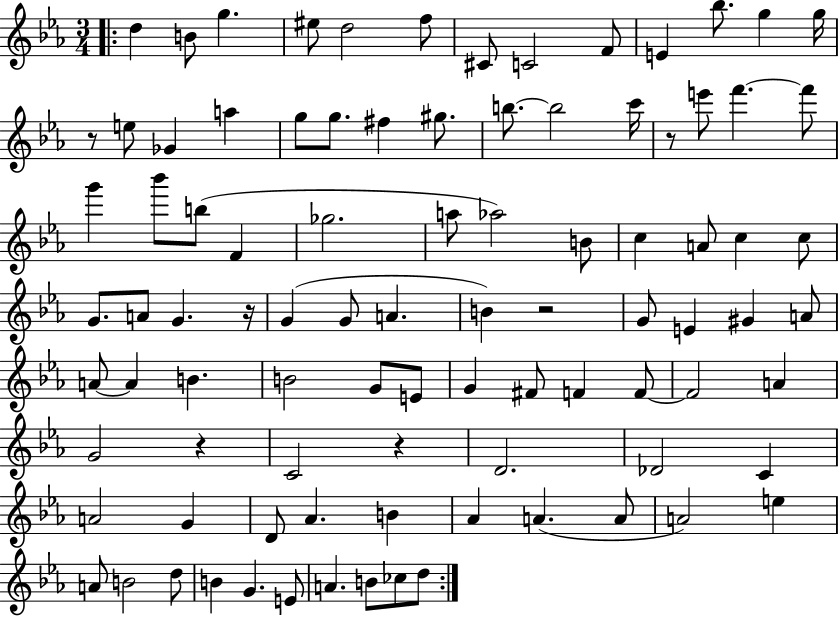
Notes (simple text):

D5/q B4/e G5/q. E#5/e D5/h F5/e C#4/e C4/h F4/e E4/q Bb5/e. G5/q G5/s R/e E5/e Gb4/q A5/q G5/e G5/e. F#5/q G#5/e. B5/e. B5/h C6/s R/e E6/e F6/q. F6/e G6/q Bb6/e B5/e F4/q Gb5/h. A5/e Ab5/h B4/e C5/q A4/e C5/q C5/e G4/e. A4/e G4/q. R/s G4/q G4/e A4/q. B4/q R/h G4/e E4/q G#4/q A4/e A4/e A4/q B4/q. B4/h G4/e E4/e G4/q F#4/e F4/q F4/e F4/h A4/q G4/h R/q C4/h R/q D4/h. Db4/h C4/q A4/h G4/q D4/e Ab4/q. B4/q Ab4/q A4/q. A4/e A4/h E5/q A4/e B4/h D5/e B4/q G4/q. E4/e A4/q. B4/e Cb5/e D5/e